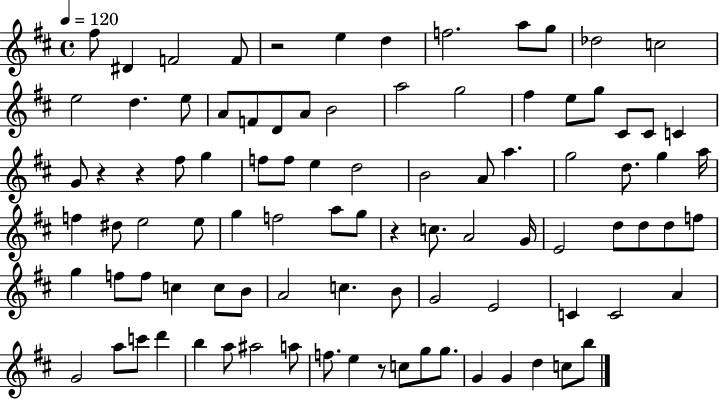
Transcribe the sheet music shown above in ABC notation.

X:1
T:
M:C
L:1/8
Q:1/4=120
K:D
f ^D2 =F4 =F | z4 e2 d2 | =f6 a g | _d4 =c4 |
e4 d3 e | A =F D A B4 | a4 g4 | f2 e g C C =C2 |
G z2 z2 f g2 | =f =f e2 d4 | B4 A a3 | g4 d3/2 g2 a/2 |
=f2 ^d e4 e | g2 =f4 a g | z2 =c3/2 A4 G/2 | E4 d d d =f |
g2 =f =f =c2 =c B | A4 =c3 B | G4 E4 | =C2 =C4 A2 |
G4 a =c' d'2 | b2 a ^a4 =a | =f3/2 e2 z =c g g3/2 | G2 G2 d2 =c b |]